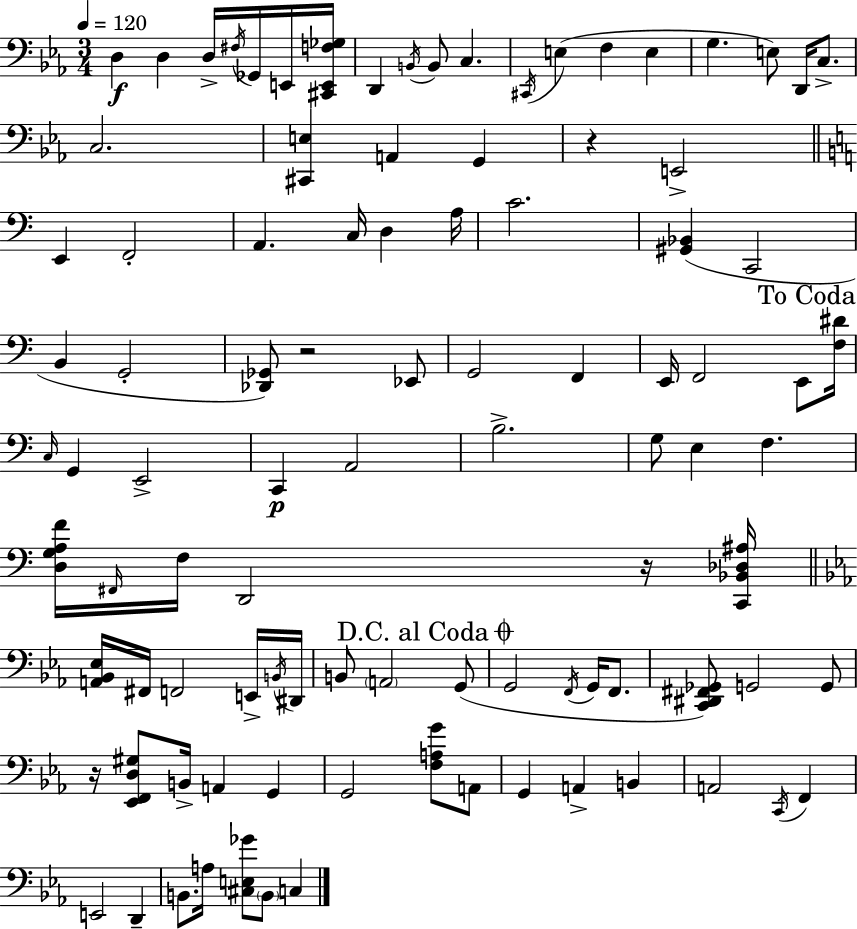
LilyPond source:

{
  \clef bass
  \numericTimeSignature
  \time 3/4
  \key ees \major
  \tempo 4 = 120
  d4\f d4 d16-> \acciaccatura { fis16 } ges,16 e,16 <cis, e, f ges>16 | d,4 \acciaccatura { b,16 } b,8 c4. | \acciaccatura { cis,16 }( e4 f4 e4 | g4. e8) d,16 c8.-> | \break c2. | <cis, e>4 a,4 g,4 | r4 e,2-> | \bar "||" \break \key c \major e,4 f,2-. | a,4. c16 d4 a16 | c'2. | <gis, bes,>4( c,2 | \break b,4 g,2-. | <des, ges,>8) r2 ees,8 | g,2 f,4 | e,16 f,2 e,8 <f dis'>16 | \break \once \override Score.RehearsalMark.break-visibility = #begin-of-line-invisible \once \override Score.RehearsalMark.self-alignment-X = #RIGHT \mark "To Coda" \grace { c16 } g,4 e,2-> | c,4\p a,2 | b2.-> | g8 e4 f4. | \break <d g a f'>16 \grace { fis,16 } f16 d,2 r16 <c, bes, des ais>16 | \bar "||" \break \key ees \major <a, bes, ees>16 fis,16 f,2 e,16-> \acciaccatura { b,16 } dis,16 | b,8 \parenthesize a,2 g,8( | \once \override Score.RehearsalMark.break-visibility = #begin-of-line-invisible \once \override Score.RehearsalMark.self-alignment-X = #RIGHT \mark "D.C. al Coda" <>^\markup { \musicglyph "scripts.coda" } g,2 \acciaccatura { f,16 } g,16 f,8. | <c, dis, fis, ges,>8) g,2 g,8 | \break r16 <ees, f, d gis>8 b,16-> a,4 g,4 | g,2 <f a g'>8 a,8 | g,4 a,4-> b,4 | a,2 \acciaccatura { c,16 } f,4 | \break e,2 d,4-- | b,8. a16 <cis e ges'>8 \parenthesize b,8 c4 | \bar "|."
}